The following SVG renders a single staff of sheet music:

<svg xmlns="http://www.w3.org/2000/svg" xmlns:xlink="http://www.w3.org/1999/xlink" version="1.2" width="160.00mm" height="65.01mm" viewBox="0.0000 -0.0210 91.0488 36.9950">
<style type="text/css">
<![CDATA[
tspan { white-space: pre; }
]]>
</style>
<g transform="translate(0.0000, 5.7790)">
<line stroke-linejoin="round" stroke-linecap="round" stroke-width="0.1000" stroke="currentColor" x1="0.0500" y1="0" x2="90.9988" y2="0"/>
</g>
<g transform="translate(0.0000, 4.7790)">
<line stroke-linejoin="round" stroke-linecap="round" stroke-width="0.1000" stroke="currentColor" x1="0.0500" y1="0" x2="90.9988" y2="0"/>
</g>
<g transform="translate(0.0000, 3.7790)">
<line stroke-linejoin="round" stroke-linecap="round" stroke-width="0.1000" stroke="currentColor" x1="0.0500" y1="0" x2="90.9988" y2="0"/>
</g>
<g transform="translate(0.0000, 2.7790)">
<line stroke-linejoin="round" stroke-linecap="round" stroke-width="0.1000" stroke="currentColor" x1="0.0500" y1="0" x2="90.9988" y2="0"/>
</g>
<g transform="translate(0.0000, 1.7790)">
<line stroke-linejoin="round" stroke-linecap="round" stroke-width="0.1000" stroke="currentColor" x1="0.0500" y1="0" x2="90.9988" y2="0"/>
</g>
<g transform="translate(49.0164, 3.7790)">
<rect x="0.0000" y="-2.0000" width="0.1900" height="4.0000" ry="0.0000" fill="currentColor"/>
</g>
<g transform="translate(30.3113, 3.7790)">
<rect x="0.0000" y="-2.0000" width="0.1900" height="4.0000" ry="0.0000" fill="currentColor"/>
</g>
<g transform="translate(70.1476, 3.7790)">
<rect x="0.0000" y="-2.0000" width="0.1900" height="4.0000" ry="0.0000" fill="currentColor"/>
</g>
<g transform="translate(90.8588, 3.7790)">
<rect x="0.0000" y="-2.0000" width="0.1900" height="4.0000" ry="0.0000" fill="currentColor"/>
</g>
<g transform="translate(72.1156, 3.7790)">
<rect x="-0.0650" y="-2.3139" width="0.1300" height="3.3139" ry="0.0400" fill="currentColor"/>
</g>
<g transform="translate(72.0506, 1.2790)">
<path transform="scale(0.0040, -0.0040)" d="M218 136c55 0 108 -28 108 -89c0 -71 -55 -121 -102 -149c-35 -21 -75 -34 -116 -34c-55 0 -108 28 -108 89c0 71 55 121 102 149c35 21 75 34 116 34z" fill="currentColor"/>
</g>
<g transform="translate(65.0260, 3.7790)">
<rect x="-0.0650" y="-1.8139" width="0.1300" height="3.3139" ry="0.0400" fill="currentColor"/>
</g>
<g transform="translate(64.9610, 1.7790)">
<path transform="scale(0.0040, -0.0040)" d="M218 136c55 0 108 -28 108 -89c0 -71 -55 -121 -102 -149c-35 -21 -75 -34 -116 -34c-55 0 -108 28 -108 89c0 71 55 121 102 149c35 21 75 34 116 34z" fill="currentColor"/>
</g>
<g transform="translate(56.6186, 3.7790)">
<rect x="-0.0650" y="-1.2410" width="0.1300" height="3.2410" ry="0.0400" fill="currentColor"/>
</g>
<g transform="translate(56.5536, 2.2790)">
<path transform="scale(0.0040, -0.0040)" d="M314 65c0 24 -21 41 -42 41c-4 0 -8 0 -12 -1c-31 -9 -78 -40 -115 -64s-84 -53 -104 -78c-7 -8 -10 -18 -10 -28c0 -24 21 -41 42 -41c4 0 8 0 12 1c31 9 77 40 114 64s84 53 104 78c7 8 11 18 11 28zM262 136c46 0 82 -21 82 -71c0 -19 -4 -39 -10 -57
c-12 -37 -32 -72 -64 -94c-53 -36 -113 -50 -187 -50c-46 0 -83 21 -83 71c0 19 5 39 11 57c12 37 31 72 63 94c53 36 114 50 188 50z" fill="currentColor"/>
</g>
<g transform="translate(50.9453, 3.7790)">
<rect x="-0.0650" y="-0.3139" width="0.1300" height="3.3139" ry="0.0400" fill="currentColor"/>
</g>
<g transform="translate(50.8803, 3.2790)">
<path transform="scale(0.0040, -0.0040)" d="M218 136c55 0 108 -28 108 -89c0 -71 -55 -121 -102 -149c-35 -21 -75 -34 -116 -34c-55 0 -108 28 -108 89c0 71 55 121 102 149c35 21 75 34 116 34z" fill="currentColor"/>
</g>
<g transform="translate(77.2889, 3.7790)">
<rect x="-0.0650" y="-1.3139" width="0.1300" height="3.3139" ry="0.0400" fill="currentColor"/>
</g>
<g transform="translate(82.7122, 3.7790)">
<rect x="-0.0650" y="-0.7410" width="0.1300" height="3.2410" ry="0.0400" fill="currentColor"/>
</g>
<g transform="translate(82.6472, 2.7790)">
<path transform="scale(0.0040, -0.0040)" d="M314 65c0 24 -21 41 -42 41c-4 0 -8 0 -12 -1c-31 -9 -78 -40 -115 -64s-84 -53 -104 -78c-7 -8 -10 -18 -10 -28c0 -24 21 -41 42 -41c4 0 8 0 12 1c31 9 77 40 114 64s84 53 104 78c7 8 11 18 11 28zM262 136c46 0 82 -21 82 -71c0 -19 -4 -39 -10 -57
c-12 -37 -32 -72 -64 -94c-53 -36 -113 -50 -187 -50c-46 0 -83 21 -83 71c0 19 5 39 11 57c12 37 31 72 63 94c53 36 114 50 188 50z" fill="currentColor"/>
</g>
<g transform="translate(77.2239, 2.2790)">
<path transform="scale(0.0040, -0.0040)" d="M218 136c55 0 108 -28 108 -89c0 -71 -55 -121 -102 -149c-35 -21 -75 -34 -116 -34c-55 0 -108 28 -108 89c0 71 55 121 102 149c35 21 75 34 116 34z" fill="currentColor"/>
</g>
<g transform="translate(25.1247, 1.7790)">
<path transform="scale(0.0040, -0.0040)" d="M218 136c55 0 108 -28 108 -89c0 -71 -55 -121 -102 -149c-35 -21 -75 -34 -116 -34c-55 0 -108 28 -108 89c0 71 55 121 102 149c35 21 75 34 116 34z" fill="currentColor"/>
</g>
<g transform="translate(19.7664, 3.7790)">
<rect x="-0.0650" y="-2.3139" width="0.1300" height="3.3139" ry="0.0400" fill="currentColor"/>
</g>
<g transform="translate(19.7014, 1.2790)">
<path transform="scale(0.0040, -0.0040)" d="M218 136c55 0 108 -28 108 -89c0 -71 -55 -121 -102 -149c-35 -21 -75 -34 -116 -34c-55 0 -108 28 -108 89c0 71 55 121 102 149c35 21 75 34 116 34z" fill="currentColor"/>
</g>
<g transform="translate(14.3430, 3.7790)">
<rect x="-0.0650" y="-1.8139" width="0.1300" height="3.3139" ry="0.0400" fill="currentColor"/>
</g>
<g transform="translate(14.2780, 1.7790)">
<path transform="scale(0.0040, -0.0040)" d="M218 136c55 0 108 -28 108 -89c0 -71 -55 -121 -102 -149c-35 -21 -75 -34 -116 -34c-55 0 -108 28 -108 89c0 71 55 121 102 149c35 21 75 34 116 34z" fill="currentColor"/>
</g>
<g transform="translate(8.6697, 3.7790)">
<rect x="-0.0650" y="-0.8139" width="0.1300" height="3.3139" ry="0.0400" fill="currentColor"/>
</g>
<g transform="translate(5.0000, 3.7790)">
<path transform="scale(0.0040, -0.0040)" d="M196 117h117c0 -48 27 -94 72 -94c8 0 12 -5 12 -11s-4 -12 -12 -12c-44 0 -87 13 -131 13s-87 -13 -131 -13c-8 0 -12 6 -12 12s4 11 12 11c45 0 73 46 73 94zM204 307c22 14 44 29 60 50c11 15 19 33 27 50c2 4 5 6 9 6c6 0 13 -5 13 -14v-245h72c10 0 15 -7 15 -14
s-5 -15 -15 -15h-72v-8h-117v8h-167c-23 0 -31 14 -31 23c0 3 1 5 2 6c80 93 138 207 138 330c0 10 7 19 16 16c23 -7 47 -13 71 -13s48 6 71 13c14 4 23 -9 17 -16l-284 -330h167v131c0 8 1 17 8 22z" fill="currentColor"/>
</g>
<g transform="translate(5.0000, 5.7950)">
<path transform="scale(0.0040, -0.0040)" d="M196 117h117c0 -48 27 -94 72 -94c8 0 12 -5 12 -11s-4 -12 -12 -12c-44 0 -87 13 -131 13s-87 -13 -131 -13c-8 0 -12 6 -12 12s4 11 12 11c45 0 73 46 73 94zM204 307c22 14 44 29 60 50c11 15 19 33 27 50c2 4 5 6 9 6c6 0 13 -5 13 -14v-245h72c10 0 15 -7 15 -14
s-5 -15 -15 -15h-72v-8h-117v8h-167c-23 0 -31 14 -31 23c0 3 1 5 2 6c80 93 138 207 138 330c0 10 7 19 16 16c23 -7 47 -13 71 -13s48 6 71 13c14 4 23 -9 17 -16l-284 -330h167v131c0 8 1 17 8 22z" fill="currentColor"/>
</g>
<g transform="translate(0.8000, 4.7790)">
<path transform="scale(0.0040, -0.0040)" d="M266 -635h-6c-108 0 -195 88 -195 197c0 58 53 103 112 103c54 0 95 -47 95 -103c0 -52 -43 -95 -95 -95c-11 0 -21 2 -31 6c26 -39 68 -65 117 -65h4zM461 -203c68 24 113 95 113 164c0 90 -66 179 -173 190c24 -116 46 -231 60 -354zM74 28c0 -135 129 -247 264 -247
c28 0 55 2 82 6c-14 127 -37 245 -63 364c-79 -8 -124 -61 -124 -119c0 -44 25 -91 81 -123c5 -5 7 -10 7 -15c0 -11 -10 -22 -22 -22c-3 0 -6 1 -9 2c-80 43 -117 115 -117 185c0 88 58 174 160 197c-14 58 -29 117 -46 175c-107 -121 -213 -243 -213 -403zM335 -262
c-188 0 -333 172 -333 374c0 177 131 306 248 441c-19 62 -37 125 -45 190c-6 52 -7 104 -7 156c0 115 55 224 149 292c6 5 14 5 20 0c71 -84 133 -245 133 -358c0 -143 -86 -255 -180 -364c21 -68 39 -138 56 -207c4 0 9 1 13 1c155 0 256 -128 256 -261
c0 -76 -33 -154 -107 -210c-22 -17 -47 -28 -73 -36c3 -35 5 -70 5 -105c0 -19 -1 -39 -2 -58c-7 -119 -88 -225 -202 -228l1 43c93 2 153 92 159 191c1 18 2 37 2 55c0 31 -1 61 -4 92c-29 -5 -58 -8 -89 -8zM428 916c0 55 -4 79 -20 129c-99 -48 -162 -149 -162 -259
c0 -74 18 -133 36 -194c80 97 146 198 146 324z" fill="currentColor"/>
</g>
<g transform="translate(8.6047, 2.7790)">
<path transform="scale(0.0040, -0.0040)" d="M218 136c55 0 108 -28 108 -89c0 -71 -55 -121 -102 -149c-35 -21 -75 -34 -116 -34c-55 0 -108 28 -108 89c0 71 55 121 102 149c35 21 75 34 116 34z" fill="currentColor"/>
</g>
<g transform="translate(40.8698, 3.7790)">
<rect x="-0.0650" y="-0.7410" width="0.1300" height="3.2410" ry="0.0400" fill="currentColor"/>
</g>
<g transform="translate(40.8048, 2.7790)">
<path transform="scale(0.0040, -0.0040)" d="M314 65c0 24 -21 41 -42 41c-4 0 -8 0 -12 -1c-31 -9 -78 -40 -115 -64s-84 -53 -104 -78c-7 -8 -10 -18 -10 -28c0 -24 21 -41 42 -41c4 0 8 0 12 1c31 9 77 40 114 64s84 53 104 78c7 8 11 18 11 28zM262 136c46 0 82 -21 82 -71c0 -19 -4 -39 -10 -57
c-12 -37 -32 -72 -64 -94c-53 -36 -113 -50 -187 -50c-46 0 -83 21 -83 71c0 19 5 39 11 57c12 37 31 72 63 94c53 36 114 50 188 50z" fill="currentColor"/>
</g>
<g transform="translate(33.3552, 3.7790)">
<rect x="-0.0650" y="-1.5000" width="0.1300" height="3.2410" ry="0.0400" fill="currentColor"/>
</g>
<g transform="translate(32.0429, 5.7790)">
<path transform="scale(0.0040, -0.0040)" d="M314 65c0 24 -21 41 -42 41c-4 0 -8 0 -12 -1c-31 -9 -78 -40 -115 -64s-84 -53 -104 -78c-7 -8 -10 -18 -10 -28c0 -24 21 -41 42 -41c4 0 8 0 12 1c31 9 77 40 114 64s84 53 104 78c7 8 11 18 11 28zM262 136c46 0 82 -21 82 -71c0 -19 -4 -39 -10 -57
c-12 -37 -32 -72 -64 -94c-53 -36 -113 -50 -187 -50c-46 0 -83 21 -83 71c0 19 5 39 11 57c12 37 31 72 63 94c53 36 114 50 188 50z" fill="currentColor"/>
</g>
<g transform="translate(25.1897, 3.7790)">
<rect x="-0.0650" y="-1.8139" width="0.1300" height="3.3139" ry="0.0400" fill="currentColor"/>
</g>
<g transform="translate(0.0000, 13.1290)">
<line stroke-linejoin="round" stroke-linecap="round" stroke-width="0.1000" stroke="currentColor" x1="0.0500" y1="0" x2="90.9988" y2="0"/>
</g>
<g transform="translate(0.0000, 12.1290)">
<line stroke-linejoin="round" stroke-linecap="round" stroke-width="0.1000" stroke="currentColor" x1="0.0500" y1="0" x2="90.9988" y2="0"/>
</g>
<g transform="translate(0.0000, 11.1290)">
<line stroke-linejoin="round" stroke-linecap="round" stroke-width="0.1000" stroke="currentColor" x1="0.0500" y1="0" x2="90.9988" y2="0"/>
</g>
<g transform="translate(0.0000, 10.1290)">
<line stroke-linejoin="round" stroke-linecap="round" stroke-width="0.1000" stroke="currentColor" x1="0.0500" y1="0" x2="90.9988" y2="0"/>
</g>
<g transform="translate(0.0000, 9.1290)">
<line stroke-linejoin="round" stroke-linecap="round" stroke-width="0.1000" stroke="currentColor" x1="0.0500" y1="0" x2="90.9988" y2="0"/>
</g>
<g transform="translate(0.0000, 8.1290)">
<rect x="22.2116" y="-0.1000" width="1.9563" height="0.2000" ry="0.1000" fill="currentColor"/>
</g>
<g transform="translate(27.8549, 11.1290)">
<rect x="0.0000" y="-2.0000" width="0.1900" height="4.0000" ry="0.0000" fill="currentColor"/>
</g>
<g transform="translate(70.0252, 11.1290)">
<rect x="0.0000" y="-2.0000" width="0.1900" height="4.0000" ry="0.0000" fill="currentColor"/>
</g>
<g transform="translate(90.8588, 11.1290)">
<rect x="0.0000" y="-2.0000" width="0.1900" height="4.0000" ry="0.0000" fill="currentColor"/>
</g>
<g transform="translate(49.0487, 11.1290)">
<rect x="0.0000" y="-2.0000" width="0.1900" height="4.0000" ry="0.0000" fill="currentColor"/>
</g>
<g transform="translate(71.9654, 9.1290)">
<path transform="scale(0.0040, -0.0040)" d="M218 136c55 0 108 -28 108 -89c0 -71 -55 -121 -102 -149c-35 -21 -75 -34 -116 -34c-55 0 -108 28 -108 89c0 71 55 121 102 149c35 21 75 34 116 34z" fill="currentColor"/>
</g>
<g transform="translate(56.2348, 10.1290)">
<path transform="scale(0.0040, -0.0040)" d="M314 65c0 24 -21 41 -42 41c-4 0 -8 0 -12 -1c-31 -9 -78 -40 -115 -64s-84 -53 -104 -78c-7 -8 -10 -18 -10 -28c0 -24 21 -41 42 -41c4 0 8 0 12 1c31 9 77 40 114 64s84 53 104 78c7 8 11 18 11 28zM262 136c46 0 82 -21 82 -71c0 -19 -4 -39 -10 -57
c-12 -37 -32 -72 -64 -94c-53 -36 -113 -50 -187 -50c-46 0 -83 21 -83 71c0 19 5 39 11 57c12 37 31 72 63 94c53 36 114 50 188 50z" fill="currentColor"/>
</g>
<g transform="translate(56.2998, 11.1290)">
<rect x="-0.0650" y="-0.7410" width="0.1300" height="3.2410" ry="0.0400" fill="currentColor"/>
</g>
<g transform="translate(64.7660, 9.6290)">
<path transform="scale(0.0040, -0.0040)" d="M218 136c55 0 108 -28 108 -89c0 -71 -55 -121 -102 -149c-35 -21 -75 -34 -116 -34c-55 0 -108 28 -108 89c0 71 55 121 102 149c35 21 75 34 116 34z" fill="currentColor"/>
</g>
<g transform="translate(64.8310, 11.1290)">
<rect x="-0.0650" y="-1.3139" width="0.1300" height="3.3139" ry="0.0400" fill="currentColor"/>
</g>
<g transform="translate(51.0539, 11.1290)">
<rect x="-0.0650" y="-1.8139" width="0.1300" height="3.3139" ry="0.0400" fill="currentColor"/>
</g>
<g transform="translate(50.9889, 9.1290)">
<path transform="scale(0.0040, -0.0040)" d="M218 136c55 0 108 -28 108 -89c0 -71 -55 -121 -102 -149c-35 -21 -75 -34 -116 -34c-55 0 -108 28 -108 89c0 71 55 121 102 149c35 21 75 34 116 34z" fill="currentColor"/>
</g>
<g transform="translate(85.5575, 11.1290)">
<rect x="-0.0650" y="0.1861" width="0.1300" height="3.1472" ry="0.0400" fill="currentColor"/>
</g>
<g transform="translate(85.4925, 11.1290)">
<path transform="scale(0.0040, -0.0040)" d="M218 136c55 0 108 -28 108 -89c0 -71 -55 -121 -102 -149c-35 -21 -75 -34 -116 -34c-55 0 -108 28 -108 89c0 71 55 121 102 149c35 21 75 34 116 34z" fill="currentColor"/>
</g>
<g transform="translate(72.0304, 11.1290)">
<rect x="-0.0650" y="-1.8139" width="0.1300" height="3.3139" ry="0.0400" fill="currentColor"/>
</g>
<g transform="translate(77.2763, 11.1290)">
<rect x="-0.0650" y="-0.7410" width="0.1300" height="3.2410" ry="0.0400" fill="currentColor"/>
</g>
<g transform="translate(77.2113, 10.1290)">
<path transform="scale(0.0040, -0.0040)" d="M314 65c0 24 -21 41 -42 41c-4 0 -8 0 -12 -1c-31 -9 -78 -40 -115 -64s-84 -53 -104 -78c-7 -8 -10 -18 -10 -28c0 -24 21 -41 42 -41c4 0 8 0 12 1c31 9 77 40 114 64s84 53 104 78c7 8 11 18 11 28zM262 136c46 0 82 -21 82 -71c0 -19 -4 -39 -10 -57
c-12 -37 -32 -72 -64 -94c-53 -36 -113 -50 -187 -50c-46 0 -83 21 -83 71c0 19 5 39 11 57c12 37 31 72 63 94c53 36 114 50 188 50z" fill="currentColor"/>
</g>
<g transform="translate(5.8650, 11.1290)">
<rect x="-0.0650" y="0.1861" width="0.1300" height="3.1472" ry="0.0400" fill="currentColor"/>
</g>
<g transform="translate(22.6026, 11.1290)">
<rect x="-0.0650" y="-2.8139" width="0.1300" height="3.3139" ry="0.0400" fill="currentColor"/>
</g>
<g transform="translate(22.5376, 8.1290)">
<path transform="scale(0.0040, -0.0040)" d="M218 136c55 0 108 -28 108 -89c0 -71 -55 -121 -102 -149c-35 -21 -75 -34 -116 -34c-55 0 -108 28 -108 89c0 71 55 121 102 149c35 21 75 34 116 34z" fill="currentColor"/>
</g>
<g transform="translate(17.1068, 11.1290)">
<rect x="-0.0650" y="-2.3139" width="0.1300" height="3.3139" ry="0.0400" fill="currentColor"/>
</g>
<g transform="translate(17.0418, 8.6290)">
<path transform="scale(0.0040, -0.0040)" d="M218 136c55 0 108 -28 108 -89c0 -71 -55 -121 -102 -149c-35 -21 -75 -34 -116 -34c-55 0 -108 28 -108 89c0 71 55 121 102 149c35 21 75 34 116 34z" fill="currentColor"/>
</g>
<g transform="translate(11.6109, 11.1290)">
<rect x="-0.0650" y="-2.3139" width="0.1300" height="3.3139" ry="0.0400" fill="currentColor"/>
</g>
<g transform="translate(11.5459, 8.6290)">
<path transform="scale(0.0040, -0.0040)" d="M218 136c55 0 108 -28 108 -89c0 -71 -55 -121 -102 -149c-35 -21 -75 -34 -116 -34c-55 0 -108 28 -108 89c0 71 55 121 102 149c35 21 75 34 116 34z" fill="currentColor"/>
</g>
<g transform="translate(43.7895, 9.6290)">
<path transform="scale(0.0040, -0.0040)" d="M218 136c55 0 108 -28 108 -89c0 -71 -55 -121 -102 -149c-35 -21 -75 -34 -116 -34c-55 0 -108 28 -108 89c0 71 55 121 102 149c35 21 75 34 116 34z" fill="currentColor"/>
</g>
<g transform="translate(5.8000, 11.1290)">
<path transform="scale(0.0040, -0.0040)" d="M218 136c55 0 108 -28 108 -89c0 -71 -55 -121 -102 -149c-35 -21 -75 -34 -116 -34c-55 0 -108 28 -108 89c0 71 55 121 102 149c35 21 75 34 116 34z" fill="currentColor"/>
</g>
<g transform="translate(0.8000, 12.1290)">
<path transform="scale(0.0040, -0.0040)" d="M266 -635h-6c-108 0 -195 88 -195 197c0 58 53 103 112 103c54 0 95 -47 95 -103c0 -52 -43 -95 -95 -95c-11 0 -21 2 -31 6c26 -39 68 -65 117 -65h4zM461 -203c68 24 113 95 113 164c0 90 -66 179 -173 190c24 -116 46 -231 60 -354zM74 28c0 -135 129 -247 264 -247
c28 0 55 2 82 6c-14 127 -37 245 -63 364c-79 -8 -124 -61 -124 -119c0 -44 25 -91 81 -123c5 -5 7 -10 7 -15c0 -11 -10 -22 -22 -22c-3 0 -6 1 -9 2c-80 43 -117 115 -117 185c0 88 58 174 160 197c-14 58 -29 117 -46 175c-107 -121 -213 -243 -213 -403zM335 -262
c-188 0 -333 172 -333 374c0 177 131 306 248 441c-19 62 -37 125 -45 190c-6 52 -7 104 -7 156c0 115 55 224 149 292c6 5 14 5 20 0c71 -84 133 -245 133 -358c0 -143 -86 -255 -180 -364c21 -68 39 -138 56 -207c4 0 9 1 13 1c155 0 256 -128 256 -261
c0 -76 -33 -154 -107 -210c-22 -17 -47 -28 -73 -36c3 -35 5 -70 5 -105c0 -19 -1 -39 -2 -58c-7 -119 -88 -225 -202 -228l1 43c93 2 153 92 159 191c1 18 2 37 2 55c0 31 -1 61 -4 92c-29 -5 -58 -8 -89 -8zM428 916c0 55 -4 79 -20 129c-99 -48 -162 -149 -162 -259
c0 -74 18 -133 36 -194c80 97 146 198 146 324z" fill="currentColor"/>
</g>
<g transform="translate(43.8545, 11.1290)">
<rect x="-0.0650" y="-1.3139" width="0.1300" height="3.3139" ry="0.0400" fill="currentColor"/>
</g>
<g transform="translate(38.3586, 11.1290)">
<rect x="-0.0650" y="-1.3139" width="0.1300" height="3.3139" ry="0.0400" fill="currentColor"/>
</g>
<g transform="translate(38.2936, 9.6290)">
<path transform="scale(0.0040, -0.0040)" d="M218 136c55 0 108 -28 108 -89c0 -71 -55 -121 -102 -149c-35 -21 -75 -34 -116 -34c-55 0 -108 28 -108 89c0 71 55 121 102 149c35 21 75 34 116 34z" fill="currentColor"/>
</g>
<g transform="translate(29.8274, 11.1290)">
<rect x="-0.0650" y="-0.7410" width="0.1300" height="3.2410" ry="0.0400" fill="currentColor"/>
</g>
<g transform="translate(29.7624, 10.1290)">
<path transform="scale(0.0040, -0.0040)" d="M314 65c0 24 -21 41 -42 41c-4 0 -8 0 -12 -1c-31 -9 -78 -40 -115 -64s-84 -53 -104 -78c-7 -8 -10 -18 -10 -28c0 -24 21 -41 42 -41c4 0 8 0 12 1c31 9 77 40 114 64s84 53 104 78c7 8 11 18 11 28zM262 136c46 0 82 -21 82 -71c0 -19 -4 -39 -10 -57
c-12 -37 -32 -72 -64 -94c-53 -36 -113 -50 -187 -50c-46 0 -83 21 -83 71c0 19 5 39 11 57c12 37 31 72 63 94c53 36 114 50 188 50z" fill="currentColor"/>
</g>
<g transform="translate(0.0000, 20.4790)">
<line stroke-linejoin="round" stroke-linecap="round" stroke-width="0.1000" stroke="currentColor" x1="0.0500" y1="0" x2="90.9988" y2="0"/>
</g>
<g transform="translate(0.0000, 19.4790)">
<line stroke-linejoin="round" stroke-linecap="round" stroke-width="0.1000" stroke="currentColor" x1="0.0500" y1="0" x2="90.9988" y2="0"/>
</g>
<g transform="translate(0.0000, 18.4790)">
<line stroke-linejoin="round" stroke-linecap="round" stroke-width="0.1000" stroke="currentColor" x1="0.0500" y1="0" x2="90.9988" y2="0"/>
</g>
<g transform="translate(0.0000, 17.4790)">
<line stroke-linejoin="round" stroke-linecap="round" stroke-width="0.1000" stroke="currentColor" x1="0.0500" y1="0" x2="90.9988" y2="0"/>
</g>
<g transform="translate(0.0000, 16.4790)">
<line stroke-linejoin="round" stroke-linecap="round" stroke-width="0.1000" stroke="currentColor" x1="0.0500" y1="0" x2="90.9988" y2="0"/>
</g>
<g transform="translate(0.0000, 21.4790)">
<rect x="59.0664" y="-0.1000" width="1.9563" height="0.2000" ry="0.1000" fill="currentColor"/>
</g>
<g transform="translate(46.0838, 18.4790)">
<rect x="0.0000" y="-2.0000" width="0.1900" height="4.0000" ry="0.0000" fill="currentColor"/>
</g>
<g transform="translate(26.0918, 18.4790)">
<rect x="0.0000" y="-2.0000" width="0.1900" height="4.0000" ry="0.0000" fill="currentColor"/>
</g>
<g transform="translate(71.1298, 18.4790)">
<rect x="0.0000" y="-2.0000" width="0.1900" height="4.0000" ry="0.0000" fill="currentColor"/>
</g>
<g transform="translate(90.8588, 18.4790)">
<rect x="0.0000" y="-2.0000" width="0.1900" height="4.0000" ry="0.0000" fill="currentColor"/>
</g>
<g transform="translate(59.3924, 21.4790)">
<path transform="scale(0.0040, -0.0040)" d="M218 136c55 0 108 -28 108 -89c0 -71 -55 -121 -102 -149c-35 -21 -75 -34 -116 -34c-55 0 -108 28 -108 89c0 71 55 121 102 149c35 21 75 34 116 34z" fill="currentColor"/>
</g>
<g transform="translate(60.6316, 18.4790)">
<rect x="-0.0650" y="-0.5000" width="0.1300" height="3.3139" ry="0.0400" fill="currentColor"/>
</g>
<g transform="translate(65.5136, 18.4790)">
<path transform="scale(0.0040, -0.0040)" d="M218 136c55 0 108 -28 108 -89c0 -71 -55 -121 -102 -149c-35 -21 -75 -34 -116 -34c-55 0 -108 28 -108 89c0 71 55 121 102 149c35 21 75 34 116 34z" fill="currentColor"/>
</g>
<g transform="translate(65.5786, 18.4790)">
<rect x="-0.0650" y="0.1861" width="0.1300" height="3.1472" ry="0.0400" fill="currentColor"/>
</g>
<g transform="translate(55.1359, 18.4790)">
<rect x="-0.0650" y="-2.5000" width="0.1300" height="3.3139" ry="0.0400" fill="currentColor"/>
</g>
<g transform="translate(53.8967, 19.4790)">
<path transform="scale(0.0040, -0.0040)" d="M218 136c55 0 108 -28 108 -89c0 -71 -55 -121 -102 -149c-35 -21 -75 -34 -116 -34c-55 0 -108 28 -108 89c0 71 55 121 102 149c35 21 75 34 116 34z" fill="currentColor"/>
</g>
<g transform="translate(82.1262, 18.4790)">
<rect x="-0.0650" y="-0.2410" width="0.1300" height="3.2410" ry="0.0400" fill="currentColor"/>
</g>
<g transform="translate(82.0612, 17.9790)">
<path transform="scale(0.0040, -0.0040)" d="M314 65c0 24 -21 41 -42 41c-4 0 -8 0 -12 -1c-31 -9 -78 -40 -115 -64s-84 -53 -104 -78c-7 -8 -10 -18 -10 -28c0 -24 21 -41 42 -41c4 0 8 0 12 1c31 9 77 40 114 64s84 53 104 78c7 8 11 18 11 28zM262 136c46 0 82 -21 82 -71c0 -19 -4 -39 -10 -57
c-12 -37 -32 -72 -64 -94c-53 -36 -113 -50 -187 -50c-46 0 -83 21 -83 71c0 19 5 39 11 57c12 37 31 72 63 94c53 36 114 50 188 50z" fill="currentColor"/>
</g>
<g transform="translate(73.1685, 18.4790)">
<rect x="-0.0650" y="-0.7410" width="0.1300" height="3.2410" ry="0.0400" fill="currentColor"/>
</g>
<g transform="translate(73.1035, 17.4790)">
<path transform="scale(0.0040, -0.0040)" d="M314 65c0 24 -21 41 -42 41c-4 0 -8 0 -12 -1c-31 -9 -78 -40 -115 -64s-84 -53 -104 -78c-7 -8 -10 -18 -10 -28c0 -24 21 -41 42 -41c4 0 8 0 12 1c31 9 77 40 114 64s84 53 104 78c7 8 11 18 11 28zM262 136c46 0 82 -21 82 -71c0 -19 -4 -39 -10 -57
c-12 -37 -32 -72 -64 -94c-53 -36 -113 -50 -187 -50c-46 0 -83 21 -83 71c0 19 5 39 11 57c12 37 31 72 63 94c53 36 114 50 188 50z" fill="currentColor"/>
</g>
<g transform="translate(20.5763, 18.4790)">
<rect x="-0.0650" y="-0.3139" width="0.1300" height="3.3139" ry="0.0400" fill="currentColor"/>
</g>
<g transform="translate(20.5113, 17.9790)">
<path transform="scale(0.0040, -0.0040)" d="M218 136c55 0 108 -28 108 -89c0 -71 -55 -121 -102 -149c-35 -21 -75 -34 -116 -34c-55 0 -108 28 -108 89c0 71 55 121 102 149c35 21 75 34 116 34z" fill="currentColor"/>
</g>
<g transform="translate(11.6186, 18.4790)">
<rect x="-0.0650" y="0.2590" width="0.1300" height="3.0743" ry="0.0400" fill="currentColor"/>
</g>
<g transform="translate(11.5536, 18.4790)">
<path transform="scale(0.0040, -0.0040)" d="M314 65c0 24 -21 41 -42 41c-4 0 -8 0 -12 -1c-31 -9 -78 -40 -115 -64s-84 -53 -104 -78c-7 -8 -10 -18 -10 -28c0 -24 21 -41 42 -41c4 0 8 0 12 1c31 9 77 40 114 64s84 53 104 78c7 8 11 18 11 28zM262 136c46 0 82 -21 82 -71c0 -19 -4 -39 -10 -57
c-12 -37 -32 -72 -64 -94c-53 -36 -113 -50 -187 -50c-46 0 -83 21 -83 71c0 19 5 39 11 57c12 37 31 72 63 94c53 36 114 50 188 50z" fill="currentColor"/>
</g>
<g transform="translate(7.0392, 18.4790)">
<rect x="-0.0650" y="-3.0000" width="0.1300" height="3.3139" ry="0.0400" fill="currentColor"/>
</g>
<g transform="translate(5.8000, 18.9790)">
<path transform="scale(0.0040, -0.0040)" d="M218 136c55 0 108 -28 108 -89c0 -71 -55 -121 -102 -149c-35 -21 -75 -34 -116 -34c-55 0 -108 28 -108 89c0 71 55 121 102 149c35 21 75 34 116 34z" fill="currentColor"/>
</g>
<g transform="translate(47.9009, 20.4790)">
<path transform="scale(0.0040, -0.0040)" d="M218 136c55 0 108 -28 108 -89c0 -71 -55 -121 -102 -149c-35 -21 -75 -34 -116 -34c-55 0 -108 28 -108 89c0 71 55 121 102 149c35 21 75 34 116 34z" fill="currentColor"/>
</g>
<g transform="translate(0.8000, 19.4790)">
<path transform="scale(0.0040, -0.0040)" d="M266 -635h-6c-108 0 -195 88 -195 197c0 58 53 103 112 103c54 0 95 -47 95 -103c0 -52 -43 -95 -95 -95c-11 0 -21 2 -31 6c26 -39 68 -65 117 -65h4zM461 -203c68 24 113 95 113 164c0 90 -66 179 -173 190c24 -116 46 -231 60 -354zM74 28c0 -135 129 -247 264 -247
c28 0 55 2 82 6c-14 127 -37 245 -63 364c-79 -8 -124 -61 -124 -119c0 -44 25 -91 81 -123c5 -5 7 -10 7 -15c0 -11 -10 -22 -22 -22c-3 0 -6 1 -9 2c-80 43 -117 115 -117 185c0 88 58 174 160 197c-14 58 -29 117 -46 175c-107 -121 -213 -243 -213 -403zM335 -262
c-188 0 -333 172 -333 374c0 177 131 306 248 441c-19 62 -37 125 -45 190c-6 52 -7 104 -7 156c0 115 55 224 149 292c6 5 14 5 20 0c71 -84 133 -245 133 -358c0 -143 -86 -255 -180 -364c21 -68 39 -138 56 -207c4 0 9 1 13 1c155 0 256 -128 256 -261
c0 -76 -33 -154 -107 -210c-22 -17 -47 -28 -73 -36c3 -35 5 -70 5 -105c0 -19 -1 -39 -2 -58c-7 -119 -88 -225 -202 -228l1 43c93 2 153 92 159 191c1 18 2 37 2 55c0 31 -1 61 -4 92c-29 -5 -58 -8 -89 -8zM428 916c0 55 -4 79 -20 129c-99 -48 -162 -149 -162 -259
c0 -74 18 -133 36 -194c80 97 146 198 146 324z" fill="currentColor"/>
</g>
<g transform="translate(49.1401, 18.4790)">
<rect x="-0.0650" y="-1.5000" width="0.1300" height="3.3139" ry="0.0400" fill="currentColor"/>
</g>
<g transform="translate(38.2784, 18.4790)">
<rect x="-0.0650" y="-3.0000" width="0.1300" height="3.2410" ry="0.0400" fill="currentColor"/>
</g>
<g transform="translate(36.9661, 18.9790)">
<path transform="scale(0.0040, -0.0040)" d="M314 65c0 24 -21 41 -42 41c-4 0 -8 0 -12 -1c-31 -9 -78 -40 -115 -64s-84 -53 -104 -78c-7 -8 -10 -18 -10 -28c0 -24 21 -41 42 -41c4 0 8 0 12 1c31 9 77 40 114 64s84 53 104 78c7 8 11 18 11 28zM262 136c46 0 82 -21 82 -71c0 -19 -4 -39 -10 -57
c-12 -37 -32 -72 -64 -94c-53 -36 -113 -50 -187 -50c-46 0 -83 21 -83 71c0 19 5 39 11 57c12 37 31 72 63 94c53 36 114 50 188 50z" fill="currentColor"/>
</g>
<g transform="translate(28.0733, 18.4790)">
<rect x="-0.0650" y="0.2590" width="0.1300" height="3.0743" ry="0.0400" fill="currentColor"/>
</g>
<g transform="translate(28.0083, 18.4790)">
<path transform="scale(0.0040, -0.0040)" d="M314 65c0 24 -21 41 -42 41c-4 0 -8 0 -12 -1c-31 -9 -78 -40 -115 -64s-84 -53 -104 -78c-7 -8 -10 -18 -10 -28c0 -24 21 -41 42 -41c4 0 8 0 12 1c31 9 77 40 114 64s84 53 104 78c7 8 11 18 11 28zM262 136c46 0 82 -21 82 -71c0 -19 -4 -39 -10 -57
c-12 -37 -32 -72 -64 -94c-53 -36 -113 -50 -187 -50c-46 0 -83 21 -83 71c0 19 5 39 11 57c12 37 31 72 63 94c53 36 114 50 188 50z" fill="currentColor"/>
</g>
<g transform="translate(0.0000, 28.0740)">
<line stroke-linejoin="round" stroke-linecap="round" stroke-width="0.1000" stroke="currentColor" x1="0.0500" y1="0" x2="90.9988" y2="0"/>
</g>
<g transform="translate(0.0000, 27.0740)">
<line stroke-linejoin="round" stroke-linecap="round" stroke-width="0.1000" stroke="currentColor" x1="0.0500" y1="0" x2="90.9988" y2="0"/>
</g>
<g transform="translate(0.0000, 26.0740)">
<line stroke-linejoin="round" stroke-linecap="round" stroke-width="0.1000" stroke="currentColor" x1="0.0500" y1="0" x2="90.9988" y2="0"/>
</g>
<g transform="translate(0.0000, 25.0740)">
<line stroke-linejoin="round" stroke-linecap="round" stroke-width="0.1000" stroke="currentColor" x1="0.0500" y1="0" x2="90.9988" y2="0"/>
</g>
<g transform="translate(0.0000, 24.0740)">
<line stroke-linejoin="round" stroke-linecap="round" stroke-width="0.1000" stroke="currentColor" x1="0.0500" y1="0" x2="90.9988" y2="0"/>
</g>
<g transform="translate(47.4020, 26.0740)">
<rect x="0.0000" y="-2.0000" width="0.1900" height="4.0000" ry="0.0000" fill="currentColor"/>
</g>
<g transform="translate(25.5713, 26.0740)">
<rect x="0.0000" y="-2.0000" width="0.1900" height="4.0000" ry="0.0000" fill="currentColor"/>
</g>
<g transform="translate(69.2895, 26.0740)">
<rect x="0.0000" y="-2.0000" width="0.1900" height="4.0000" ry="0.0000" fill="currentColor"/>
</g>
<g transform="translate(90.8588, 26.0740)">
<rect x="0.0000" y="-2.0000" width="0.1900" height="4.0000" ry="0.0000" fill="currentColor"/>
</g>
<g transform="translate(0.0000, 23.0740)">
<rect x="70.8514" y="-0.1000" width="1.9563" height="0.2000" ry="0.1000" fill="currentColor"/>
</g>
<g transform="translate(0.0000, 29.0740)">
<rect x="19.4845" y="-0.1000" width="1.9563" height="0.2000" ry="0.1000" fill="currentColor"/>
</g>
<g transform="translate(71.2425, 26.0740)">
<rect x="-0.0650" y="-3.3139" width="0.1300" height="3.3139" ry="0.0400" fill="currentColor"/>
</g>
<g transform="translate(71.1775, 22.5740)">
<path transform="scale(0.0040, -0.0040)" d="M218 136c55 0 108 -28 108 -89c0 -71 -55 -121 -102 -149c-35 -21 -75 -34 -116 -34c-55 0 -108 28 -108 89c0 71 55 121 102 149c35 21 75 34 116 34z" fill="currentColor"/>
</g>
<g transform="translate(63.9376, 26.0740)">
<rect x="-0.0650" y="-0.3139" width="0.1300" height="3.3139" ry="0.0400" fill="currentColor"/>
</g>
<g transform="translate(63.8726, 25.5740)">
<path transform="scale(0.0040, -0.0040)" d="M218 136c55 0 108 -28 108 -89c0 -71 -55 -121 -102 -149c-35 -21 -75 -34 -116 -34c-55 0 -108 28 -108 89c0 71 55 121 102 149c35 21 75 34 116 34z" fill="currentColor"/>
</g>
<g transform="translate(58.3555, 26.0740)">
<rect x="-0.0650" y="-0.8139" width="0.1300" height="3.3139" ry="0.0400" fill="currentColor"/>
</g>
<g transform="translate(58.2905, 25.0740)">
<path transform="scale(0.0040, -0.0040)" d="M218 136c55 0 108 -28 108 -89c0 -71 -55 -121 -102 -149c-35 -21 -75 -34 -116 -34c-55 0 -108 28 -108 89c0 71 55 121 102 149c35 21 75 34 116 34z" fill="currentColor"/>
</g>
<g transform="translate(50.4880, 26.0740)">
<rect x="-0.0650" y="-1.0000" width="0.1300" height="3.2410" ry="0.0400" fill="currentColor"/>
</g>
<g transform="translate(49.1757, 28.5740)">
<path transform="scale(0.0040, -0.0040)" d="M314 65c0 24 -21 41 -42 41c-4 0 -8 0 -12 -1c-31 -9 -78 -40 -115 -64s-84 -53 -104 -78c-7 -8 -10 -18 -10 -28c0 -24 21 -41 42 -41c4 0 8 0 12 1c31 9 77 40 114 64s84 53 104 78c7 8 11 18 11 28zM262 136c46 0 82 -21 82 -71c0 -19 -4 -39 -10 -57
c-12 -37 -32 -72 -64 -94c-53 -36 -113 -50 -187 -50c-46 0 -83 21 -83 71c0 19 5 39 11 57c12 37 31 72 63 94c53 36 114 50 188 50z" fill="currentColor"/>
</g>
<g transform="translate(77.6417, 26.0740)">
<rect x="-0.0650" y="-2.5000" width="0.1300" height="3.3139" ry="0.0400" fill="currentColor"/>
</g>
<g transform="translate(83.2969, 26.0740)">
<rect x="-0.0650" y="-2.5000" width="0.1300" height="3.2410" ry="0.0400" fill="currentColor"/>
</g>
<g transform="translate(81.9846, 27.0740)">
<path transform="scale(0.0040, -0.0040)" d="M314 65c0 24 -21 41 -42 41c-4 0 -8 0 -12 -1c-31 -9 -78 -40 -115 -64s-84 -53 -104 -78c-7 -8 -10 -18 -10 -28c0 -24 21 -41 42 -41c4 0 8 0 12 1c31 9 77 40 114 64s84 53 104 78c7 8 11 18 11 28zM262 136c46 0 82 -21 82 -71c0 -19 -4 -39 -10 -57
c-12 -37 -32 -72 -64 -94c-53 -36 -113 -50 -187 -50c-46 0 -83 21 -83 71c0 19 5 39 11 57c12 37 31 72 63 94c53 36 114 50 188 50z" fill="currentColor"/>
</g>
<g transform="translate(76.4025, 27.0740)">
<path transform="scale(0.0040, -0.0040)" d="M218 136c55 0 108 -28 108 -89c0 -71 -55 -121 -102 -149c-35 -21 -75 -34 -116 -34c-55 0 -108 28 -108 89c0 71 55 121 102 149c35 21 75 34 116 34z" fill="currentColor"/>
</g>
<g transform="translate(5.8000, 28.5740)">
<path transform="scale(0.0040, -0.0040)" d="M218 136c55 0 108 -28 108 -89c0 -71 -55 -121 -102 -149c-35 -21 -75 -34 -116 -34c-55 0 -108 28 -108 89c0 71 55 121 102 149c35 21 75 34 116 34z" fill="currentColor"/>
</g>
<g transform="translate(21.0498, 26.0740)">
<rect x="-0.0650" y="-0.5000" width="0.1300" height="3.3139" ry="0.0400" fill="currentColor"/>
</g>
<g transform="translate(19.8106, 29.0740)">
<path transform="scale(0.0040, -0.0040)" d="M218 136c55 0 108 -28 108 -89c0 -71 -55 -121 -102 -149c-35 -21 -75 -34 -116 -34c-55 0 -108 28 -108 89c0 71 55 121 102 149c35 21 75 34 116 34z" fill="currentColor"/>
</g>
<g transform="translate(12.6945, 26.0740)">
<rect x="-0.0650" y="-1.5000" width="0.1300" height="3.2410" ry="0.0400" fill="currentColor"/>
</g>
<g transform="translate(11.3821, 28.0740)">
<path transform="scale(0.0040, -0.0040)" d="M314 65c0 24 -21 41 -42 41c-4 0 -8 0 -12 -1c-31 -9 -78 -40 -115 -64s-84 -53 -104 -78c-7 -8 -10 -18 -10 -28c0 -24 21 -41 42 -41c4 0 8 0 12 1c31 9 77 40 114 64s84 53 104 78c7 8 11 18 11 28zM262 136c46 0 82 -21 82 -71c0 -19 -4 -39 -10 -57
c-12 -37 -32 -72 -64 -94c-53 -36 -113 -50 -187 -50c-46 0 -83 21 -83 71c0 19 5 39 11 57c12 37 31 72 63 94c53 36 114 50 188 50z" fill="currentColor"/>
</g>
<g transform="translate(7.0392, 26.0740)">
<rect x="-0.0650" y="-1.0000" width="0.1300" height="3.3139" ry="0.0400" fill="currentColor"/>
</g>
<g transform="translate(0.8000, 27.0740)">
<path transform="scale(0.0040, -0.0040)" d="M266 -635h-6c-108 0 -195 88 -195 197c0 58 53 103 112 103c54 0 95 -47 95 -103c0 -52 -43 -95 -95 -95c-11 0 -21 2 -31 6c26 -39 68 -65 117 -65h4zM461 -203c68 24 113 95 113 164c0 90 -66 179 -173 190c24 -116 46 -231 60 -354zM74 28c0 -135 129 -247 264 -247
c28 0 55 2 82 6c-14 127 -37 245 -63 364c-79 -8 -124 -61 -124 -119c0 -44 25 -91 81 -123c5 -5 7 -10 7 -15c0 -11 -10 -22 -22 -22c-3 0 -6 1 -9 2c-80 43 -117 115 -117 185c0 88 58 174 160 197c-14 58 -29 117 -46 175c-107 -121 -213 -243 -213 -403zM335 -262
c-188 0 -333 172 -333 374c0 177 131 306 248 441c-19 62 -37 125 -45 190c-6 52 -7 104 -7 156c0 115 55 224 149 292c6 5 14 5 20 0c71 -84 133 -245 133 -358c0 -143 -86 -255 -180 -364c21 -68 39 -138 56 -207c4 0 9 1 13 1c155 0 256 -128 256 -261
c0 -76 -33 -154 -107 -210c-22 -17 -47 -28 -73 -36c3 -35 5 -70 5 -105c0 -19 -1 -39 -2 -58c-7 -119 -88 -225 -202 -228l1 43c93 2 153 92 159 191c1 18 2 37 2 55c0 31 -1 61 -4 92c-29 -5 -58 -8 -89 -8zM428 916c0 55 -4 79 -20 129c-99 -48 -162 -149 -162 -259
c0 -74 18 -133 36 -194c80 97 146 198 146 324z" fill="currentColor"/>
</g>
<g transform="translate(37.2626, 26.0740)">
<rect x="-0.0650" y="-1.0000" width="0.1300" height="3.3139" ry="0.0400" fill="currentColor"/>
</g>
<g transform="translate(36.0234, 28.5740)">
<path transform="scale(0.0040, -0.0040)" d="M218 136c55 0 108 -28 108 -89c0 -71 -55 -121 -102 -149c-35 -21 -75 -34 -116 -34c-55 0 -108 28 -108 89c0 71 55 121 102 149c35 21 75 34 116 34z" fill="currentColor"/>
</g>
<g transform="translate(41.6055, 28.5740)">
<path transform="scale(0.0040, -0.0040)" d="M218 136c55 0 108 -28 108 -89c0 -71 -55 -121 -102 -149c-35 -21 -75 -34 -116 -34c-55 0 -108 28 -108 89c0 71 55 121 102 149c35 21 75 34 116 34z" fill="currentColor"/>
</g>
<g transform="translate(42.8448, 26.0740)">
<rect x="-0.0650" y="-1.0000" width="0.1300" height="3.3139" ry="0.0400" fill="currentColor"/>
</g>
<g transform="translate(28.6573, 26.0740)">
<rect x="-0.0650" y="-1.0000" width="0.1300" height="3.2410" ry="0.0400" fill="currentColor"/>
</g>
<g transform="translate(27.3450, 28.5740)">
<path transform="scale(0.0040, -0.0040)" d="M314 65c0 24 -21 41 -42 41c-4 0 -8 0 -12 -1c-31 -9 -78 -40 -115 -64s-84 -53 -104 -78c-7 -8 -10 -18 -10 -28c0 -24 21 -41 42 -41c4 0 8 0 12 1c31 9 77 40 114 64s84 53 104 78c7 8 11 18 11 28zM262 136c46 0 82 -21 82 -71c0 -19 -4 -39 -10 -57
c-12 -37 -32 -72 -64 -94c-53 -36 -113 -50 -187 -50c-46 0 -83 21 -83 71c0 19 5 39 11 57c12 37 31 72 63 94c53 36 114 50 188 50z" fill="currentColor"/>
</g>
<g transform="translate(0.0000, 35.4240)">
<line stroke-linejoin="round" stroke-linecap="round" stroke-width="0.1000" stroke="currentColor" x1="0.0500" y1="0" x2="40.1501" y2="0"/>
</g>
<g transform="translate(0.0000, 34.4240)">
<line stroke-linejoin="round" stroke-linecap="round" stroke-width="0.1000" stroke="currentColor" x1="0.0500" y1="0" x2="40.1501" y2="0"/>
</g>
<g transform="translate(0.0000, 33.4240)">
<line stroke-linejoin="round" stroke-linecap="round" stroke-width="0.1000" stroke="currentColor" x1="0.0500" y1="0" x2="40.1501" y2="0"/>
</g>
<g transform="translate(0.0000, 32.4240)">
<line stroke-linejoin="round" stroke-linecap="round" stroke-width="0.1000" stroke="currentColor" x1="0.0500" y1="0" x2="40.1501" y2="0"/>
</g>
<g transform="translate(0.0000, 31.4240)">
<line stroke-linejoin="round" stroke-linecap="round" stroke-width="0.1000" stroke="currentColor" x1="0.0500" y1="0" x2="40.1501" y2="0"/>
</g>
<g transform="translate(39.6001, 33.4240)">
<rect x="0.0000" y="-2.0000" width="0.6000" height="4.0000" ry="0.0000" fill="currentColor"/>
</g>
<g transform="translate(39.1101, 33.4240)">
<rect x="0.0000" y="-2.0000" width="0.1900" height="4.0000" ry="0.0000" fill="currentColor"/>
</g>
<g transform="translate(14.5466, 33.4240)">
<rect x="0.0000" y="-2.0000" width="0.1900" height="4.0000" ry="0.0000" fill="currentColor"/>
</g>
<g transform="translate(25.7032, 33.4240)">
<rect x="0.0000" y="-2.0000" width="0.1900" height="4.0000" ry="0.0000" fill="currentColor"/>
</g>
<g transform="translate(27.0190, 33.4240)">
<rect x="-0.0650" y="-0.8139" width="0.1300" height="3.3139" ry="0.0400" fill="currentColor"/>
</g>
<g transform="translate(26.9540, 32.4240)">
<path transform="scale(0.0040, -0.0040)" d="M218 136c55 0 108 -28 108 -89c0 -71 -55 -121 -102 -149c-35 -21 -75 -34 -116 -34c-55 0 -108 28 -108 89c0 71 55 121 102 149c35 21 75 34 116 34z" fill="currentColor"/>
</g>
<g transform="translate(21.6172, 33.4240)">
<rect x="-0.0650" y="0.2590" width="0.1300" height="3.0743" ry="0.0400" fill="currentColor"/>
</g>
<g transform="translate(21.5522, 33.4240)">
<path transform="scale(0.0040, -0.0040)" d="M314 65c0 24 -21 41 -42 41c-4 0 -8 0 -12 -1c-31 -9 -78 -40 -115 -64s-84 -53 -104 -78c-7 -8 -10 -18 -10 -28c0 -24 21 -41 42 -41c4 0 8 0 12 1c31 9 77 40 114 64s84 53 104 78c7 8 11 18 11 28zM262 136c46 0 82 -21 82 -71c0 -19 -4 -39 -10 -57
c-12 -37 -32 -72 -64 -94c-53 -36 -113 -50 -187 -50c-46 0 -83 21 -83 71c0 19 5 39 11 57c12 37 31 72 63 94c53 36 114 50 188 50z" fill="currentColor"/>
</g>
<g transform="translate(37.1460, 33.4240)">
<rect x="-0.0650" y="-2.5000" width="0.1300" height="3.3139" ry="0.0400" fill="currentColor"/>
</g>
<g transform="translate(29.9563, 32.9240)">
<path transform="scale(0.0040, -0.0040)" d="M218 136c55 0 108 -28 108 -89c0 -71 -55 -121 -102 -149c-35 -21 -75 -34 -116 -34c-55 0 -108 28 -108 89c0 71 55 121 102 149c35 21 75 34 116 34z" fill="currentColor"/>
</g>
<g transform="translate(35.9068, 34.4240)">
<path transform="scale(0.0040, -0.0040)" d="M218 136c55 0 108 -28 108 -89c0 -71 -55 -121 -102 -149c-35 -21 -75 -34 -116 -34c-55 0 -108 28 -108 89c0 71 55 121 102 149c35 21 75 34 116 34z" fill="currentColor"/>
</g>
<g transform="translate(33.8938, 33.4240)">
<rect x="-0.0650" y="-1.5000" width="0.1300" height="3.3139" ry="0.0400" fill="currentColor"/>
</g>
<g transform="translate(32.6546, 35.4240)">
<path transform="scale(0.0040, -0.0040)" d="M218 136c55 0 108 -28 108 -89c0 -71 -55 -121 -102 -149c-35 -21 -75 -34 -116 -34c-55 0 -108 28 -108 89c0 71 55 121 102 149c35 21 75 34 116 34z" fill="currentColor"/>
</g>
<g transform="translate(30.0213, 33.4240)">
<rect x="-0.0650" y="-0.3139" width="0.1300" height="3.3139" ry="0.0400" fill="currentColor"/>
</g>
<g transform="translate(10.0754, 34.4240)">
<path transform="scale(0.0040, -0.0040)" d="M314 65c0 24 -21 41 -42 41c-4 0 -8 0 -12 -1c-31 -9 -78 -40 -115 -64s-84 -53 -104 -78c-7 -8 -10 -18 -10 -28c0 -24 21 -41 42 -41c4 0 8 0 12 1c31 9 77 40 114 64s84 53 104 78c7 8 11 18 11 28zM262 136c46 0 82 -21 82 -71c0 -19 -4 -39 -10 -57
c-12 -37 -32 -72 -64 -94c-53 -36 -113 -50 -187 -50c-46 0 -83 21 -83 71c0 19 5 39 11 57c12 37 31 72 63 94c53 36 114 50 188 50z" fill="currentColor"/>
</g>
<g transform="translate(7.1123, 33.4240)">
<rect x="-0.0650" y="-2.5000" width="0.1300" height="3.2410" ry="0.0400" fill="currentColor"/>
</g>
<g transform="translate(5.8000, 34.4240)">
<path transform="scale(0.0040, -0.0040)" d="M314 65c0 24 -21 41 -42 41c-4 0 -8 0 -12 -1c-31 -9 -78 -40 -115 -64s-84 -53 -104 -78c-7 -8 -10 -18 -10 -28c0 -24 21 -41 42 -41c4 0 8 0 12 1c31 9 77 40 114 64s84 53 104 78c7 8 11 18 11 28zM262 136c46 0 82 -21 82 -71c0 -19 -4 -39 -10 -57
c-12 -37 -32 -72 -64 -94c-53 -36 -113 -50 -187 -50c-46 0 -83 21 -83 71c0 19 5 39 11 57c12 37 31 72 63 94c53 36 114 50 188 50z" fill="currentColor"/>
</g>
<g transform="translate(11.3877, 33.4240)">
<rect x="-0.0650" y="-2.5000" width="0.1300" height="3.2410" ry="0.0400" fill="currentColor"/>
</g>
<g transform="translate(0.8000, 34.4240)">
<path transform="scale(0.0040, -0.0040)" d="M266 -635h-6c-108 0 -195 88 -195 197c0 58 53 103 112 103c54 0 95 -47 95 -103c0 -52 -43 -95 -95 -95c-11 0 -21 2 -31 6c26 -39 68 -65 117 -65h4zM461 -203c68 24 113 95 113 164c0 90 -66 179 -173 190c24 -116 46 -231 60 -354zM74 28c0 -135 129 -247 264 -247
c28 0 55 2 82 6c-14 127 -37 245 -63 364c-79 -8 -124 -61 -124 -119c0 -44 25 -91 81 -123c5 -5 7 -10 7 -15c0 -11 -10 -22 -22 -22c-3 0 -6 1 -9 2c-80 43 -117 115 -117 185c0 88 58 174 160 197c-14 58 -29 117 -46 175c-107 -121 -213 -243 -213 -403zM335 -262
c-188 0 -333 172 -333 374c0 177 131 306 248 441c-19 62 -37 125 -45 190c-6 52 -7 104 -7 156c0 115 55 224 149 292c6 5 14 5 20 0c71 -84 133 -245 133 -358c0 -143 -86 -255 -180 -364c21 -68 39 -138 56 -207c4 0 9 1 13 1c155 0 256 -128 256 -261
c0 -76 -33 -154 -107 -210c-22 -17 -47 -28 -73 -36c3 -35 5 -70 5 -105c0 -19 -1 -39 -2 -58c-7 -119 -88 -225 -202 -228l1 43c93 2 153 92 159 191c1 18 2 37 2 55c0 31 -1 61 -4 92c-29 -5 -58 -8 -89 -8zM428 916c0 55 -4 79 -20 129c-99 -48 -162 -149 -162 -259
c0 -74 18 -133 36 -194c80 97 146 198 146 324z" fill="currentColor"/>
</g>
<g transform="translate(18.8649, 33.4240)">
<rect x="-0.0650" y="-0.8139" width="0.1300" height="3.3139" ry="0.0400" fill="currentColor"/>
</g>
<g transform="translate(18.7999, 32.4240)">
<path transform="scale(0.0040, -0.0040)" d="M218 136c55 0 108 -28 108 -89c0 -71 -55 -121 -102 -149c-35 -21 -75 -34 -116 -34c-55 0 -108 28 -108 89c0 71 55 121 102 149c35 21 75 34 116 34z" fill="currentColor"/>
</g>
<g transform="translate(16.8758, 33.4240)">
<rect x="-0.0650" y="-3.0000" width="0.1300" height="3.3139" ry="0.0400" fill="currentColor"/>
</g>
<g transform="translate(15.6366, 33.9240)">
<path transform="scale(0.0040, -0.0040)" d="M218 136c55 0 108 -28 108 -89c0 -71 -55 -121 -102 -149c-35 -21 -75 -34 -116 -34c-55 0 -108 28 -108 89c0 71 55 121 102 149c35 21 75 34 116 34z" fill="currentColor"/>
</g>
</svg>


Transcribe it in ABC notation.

X:1
T:
M:4/4
L:1/8
K:C
d2 f2 g2 f2 | E4 d4 | c2 e4 f2 | g2 e2 d4 |
B2 g2 g2 a2 | d4 e2 e2 | f2 d4 e2 | f2 d4 B2 |
A2 B4 c2 | B4 A4 | E2 G2 C2 B2 | d4 c4 |
D2 E4 C2 | D4 D2 D2 | D4 d2 c2 | b2 G2 G4 |
G4 G4 | A2 d2 B4 | d2 c2 E2 G2 |]